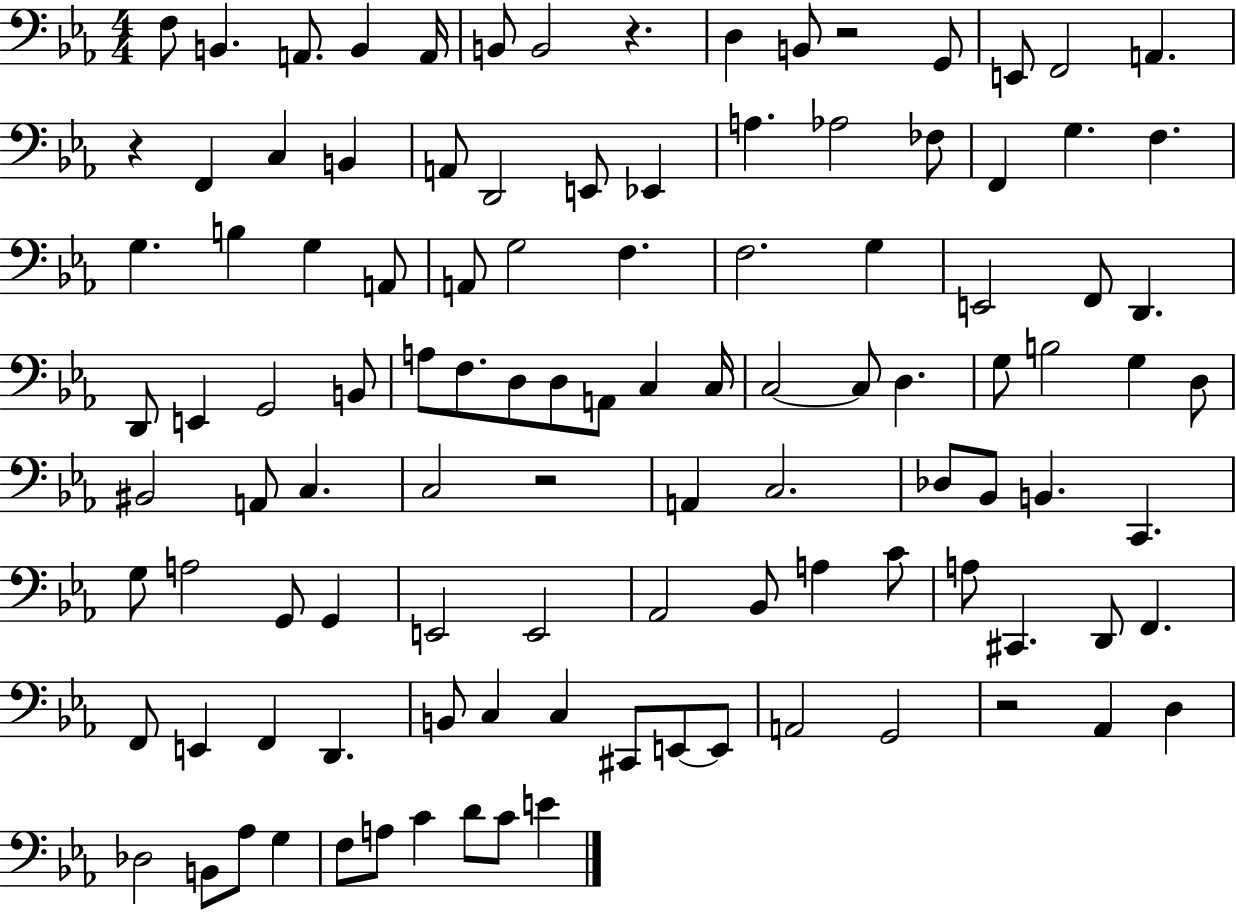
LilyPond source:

{
  \clef bass
  \numericTimeSignature
  \time 4/4
  \key ees \major
  f8 b,4. a,8. b,4 a,16 | b,8 b,2 r4. | d4 b,8 r2 g,8 | e,8 f,2 a,4. | \break r4 f,4 c4 b,4 | a,8 d,2 e,8 ees,4 | a4. aes2 fes8 | f,4 g4. f4. | \break g4. b4 g4 a,8 | a,8 g2 f4. | f2. g4 | e,2 f,8 d,4. | \break d,8 e,4 g,2 b,8 | a8 f8. d8 d8 a,8 c4 c16 | c2~ c8 d4. | g8 b2 g4 d8 | \break bis,2 a,8 c4. | c2 r2 | a,4 c2. | des8 bes,8 b,4. c,4. | \break g8 a2 g,8 g,4 | e,2 e,2 | aes,2 bes,8 a4 c'8 | a8 cis,4. d,8 f,4. | \break f,8 e,4 f,4 d,4. | b,8 c4 c4 cis,8 e,8~ e,8 | a,2 g,2 | r2 aes,4 d4 | \break des2 b,8 aes8 g4 | f8 a8 c'4 d'8 c'8 e'4 | \bar "|."
}